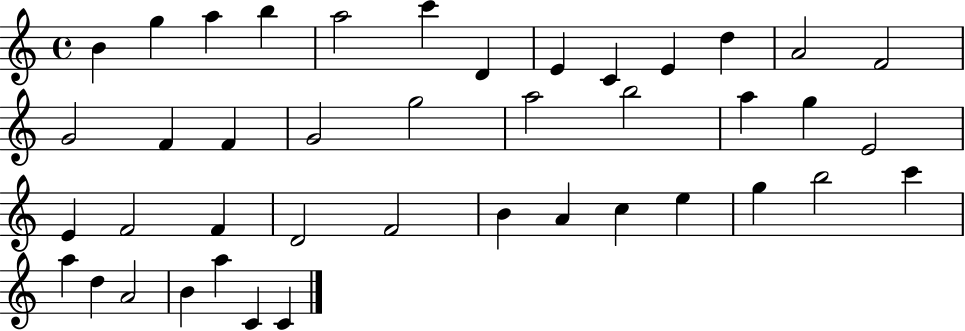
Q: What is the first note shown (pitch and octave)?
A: B4